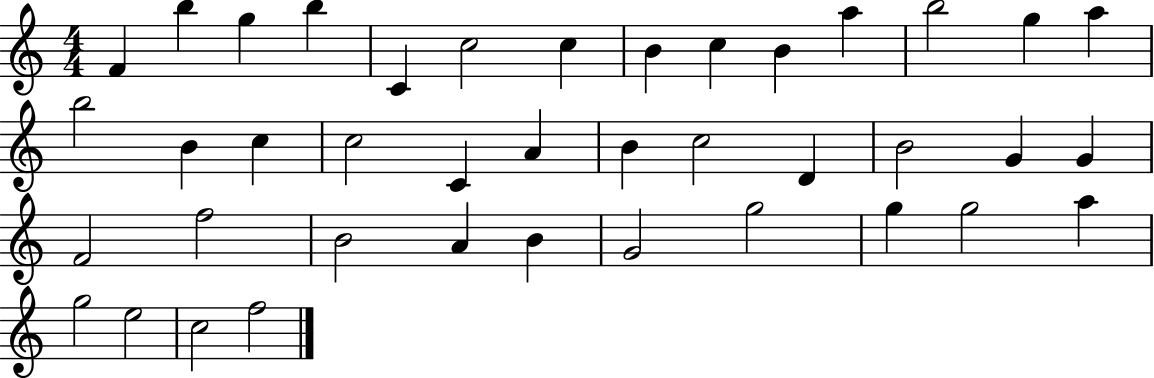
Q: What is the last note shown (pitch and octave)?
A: F5